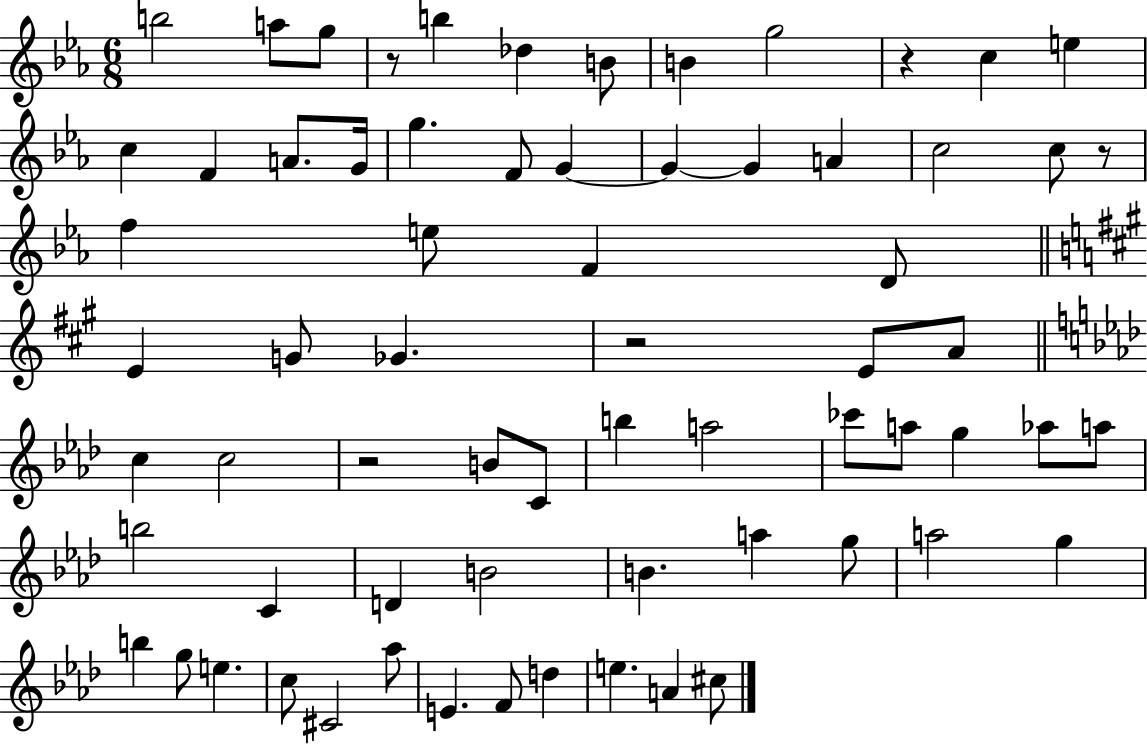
{
  \clef treble
  \numericTimeSignature
  \time 6/8
  \key ees \major
  b''2 a''8 g''8 | r8 b''4 des''4 b'8 | b'4 g''2 | r4 c''4 e''4 | \break c''4 f'4 a'8. g'16 | g''4. f'8 g'4~ | g'4~ g'4 a'4 | c''2 c''8 r8 | \break f''4 e''8 f'4 d'8 | \bar "||" \break \key a \major e'4 g'8 ges'4. | r2 e'8 a'8 | \bar "||" \break \key aes \major c''4 c''2 | r2 b'8 c'8 | b''4 a''2 | ces'''8 a''8 g''4 aes''8 a''8 | \break b''2 c'4 | d'4 b'2 | b'4. a''4 g''8 | a''2 g''4 | \break b''4 g''8 e''4. | c''8 cis'2 aes''8 | e'4. f'8 d''4 | e''4. a'4 cis''8 | \break \bar "|."
}